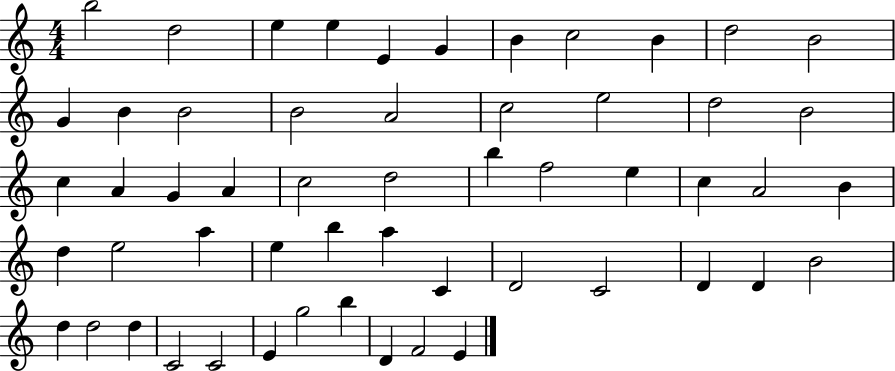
B5/h D5/h E5/q E5/q E4/q G4/q B4/q C5/h B4/q D5/h B4/h G4/q B4/q B4/h B4/h A4/h C5/h E5/h D5/h B4/h C5/q A4/q G4/q A4/q C5/h D5/h B5/q F5/h E5/q C5/q A4/h B4/q D5/q E5/h A5/q E5/q B5/q A5/q C4/q D4/h C4/h D4/q D4/q B4/h D5/q D5/h D5/q C4/h C4/h E4/q G5/h B5/q D4/q F4/h E4/q